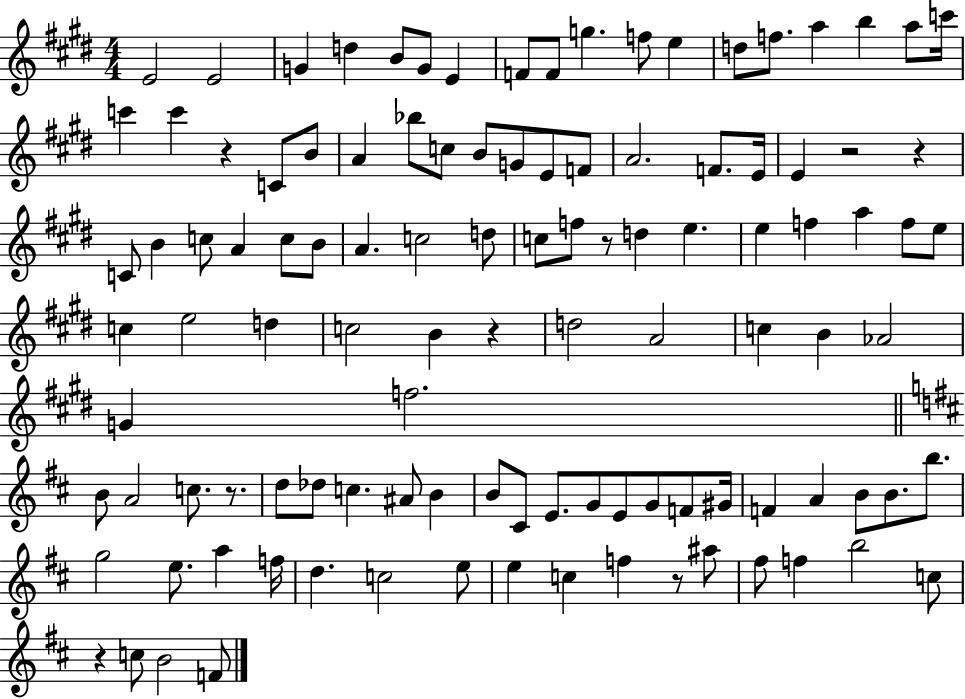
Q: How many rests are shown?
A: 8